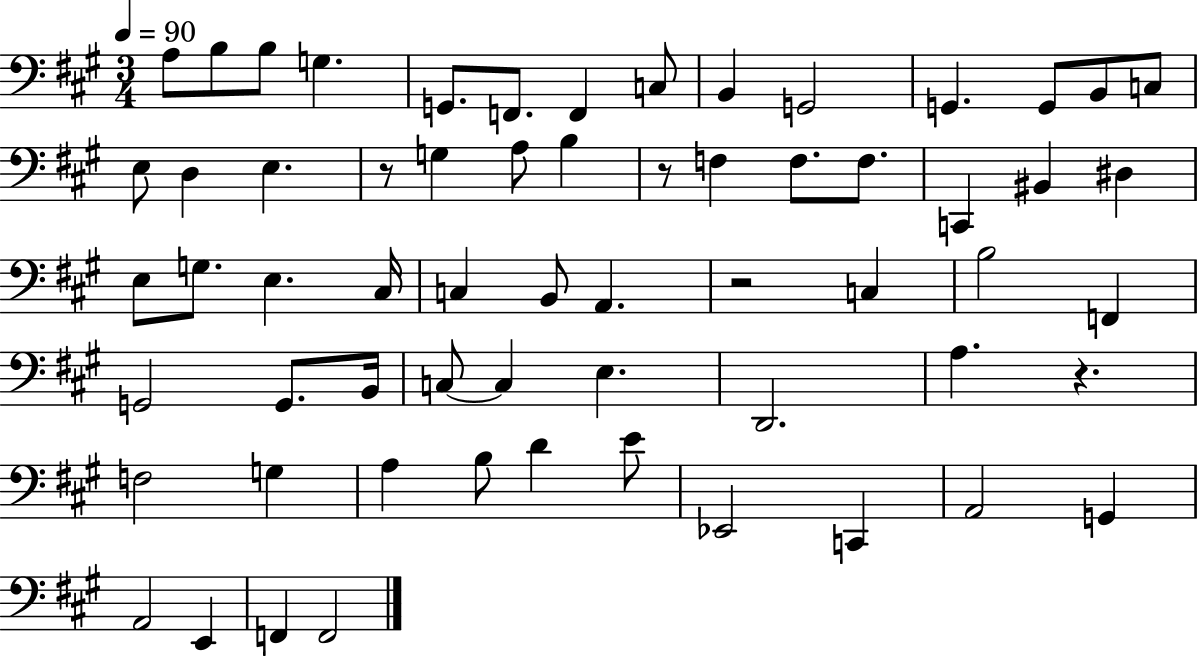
{
  \clef bass
  \numericTimeSignature
  \time 3/4
  \key a \major
  \tempo 4 = 90
  a8 b8 b8 g4. | g,8. f,8. f,4 c8 | b,4 g,2 | g,4. g,8 b,8 c8 | \break e8 d4 e4. | r8 g4 a8 b4 | r8 f4 f8. f8. | c,4 bis,4 dis4 | \break e8 g8. e4. cis16 | c4 b,8 a,4. | r2 c4 | b2 f,4 | \break g,2 g,8. b,16 | c8~ c4 e4. | d,2. | a4. r4. | \break f2 g4 | a4 b8 d'4 e'8 | ees,2 c,4 | a,2 g,4 | \break a,2 e,4 | f,4 f,2 | \bar "|."
}